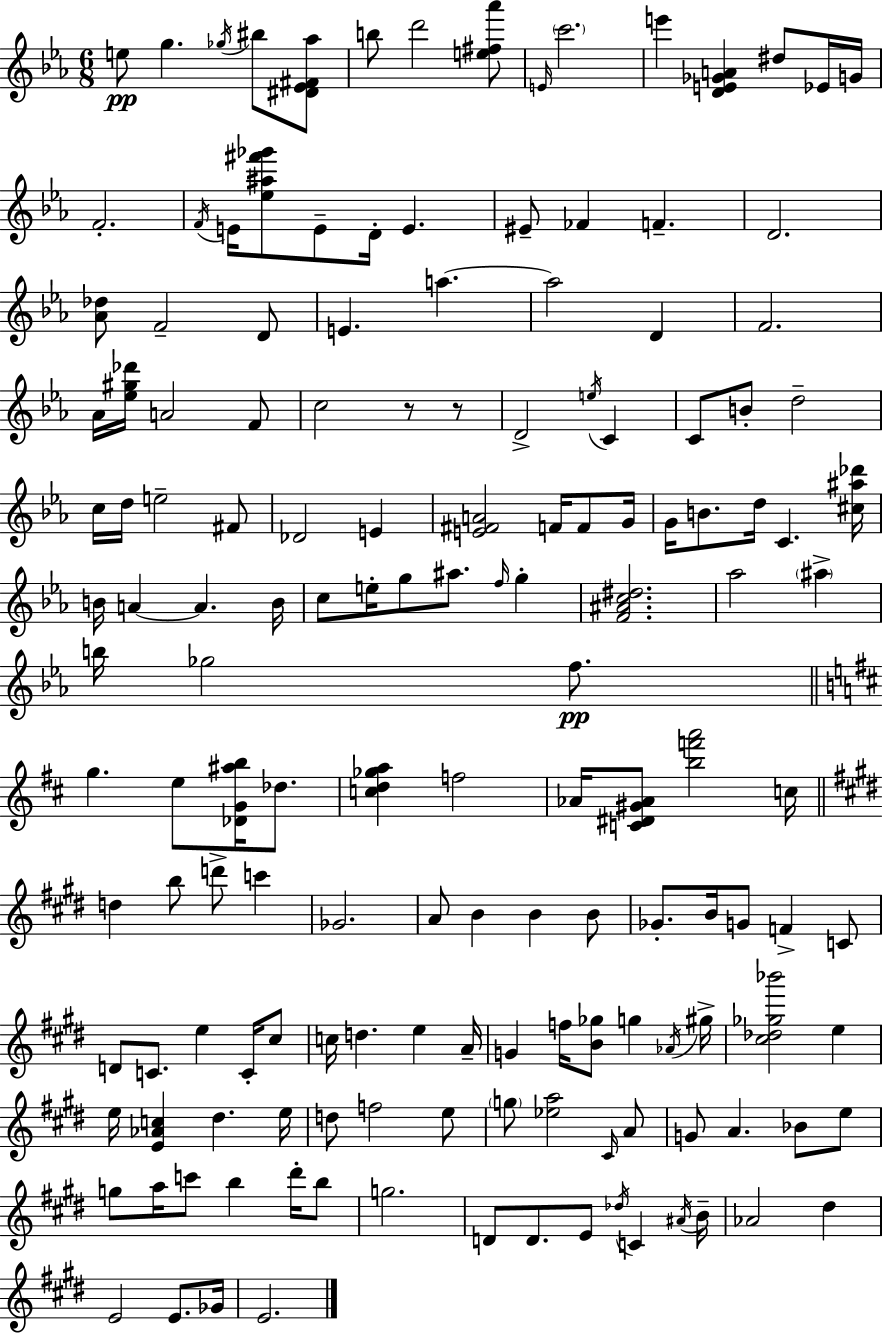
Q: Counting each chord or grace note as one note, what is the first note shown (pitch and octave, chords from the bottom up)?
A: E5